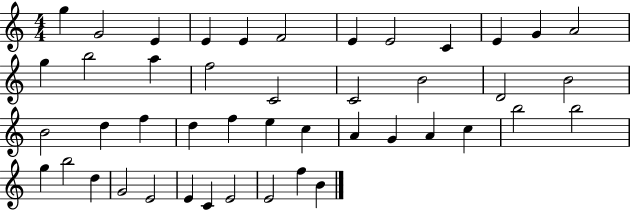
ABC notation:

X:1
T:
M:4/4
L:1/8
K:C
g2 G4 E2 | E2 E2 F4 | E2 E4 C2 | E2 G2 A4 |
g2 b4 a2 | f4 C4 | C4 B4 | D4 B4 |
B4 d2 f2 | d2 f2 e2 c2 | A2 G2 A2 c2 | b4 b4 |
g2 b4 d2 | G4 E4 | E2 C2 E4 | E4 f2 B2 |]